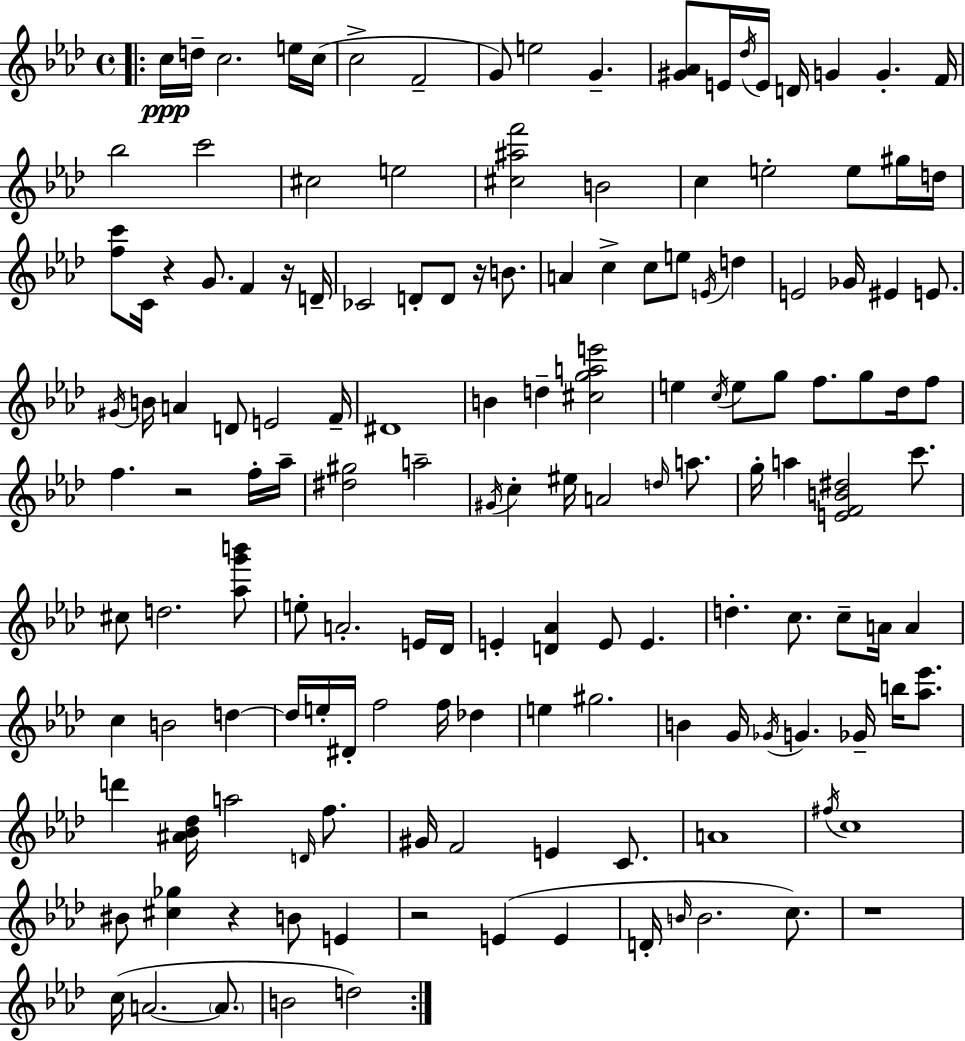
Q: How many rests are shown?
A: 7